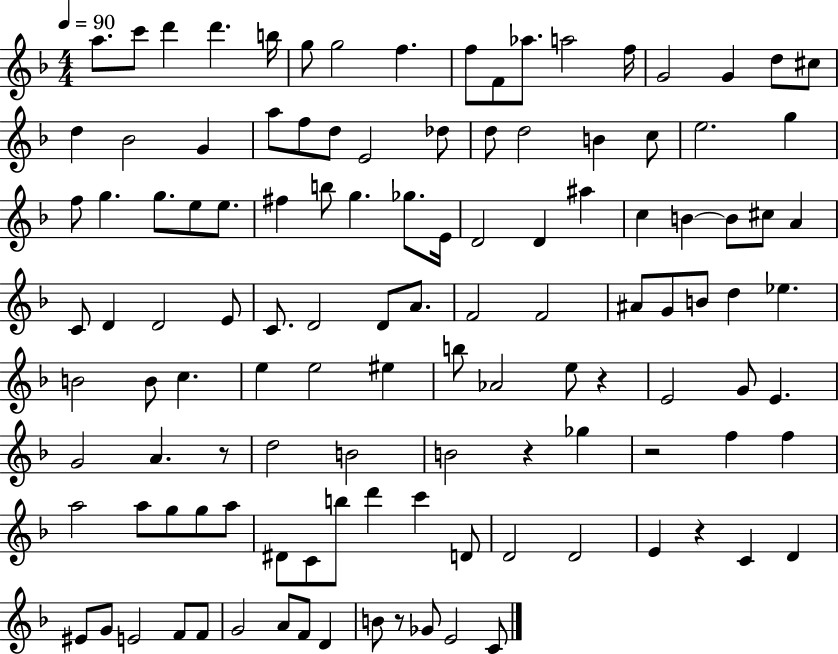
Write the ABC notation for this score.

X:1
T:
M:4/4
L:1/8
Q:1/4=90
K:F
a3/2 c' d'2 d'3 =b/2 | g g4 f3 | f F _a3/2 =a4 f/2 | G4 G2 d ^c |
d2 B4 G2 | a f d E4 _d | d d4 =B2 c | e6 g2 |
f g3 g3/2 e e3/2 | ^f2 =b g3 _g3/2 E/2 | D4 D2 ^a2 | c2 =B2- =B ^c A2 |
C D2 D4 E | C3/2 D4 D A3/2 | F4 F4 | ^A G =B d2 _e3 |
=B4 =B c3 | e2 e4 ^e2 | =b _A4 e z2 | E4 G E3 |
G4 A3 z | d4 =B4 | =B4 z2 _g2 | z4 f2 f2 |
a4 a g g a | ^D C =b =d'2 c'2 =D | D4 D4 | E2 z2 C2 D2 |
^E G =E4 F F | G4 A F D2 | =B z _G E4 C |]